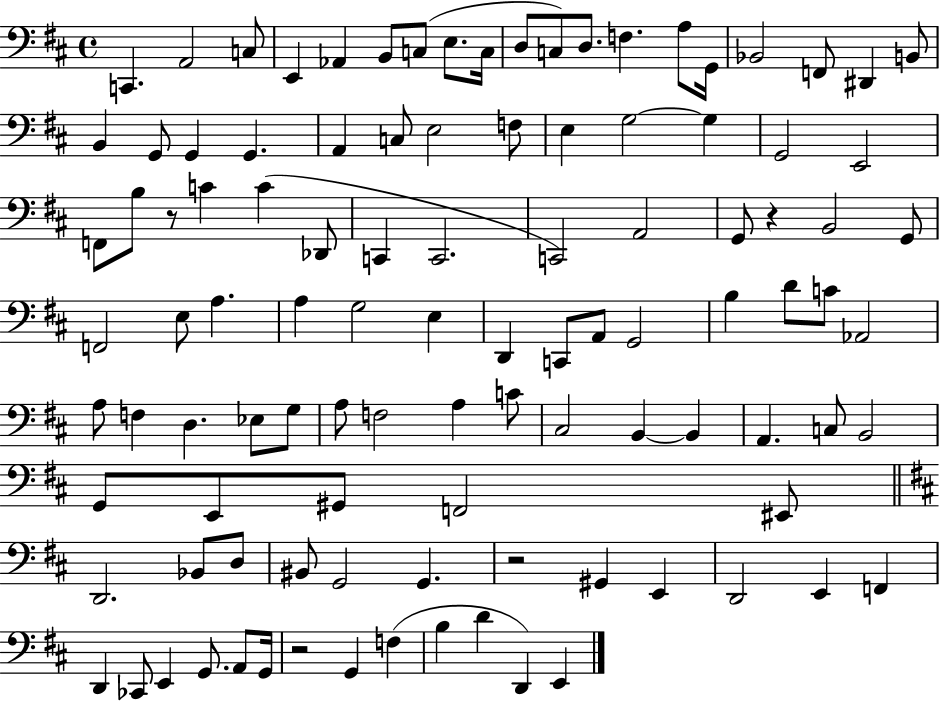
C2/q. A2/h C3/e E2/q Ab2/q B2/e C3/e E3/e. C3/s D3/e C3/e D3/e. F3/q. A3/e G2/s Bb2/h F2/e D#2/q B2/e B2/q G2/e G2/q G2/q. A2/q C3/e E3/h F3/e E3/q G3/h G3/q G2/h E2/h F2/e B3/e R/e C4/q C4/q Db2/e C2/q C2/h. C2/h A2/h G2/e R/q B2/h G2/e F2/h E3/e A3/q. A3/q G3/h E3/q D2/q C2/e A2/e G2/h B3/q D4/e C4/e Ab2/h A3/e F3/q D3/q. Eb3/e G3/e A3/e F3/h A3/q C4/e C#3/h B2/q B2/q A2/q. C3/e B2/h G2/e E2/e G#2/e F2/h E#2/e D2/h. Bb2/e D3/e B#2/e G2/h G2/q. R/h G#2/q E2/q D2/h E2/q F2/q D2/q Cb2/e E2/q G2/e. A2/e G2/s R/h G2/q F3/q B3/q D4/q D2/q E2/q